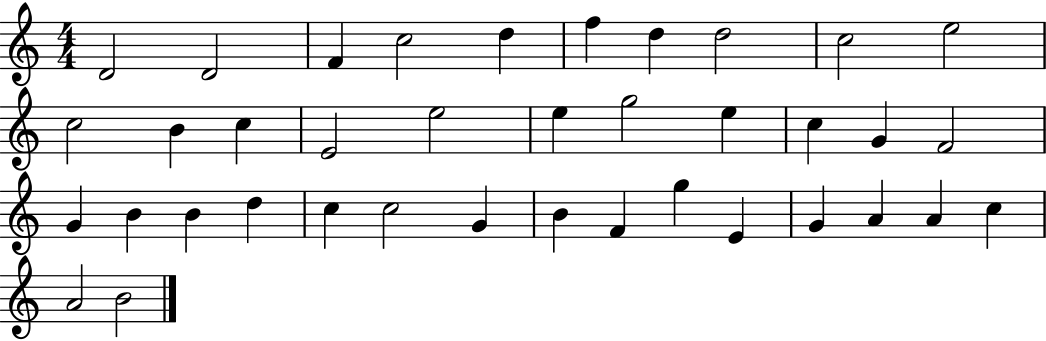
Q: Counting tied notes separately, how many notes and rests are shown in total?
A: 38